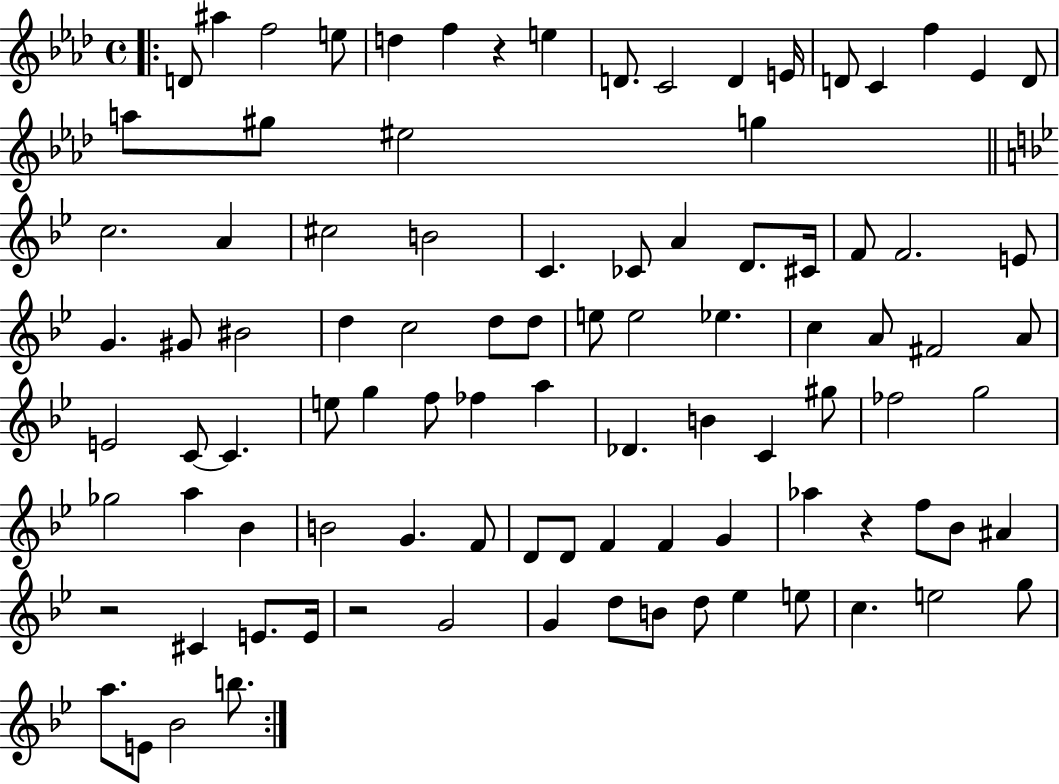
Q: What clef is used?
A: treble